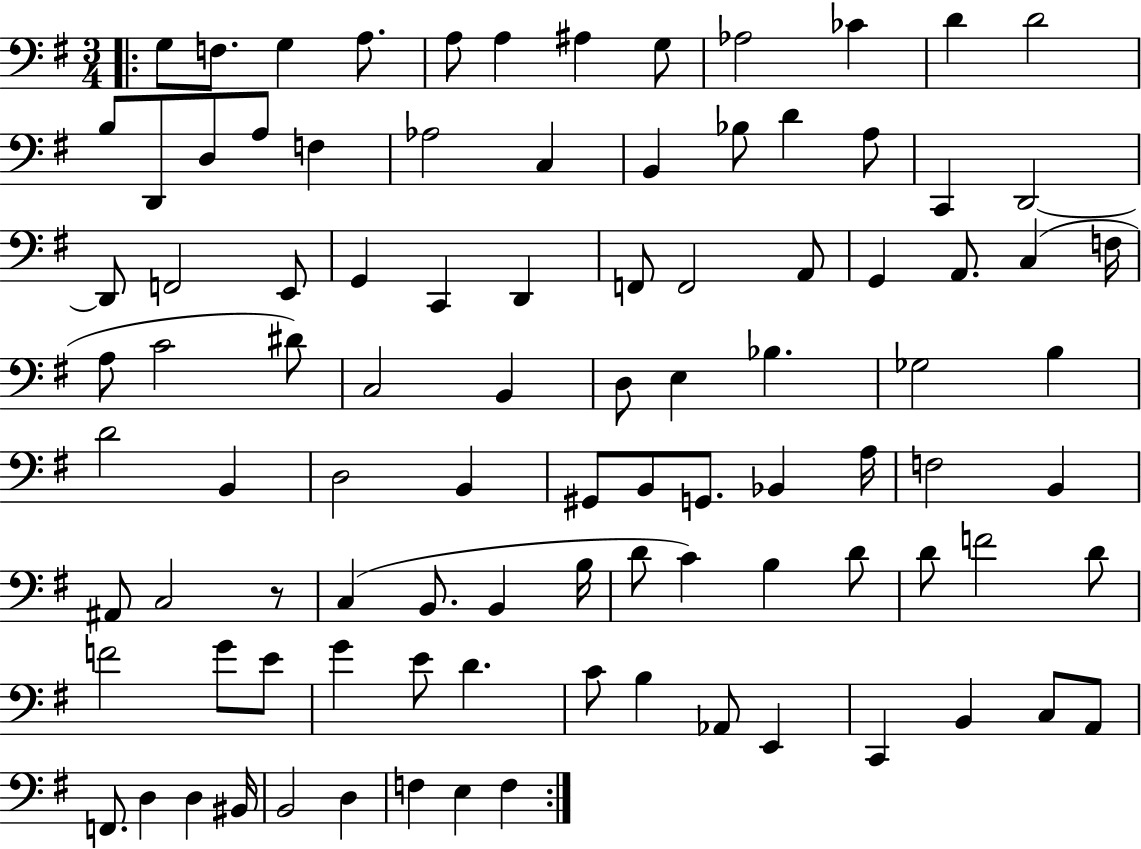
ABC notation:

X:1
T:
M:3/4
L:1/8
K:G clef=bass
|: G, =F,3/2 G,2 A,3/2 | A, A,2 ^A,2 G, | _A,4 _C2 | D2 D4 |
B, D,, D, A, =F,2 | _A,4 C,2 | B,,2 _B, D2 A, | C,,2 D,,4- |
D,, =F,,4 E,, | G,,2 C,,2 D,,2 | =F,, =F,,4 A,, | G,,2 A,,3/2 (C,2 =F,/2 |
A, C4 ^D) | C,4 B,,2 | D, E,2 _B,3 | _G,4 B,2 |
D4 B,,2 | D,4 B,,2 | ^G,, B,, =G,,3/2 _B,,2 A,/2 | =F,4 B,,2 |
^A,, C,4 z | (C,2 B,,3/2 B,,2 B,/2 | D C2) B,2 D | D =F4 D |
=F4 G E | G2 E D3 | C B,2 _A,, E,,2 | C,,2 B,,2 C, A,, |
=F,,3/2 D,2 D,2 ^B,,/2 | B,,4 D,2 | =F,2 E,2 =F,2 :|